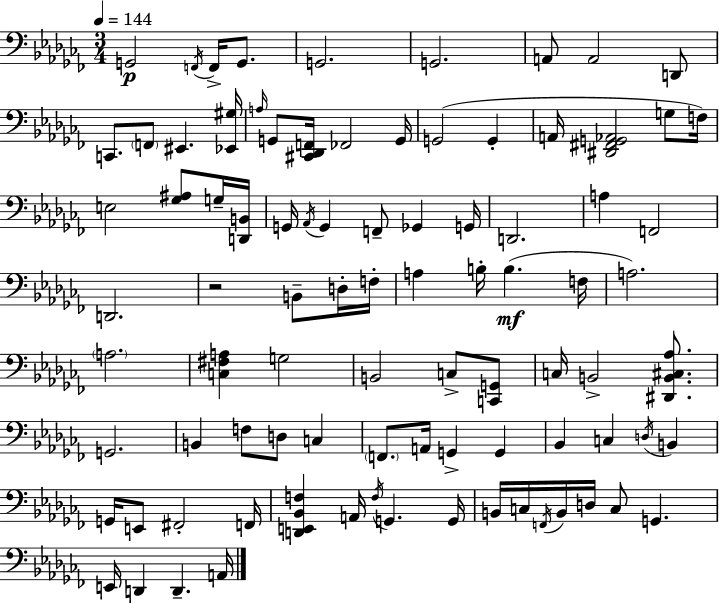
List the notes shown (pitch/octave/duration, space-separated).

G2/h {F2/s} F2/s G2/e. G2/h. G2/h. A2/e A2/h D2/e C2/e. F2/e E#2/q. [Eb2,G#3]/s {A3/s} G2/e [C#2,Db2,F2]/s Fb2/h G2/s G2/h G2/q A2/s [D#2,F#2,G2,Ab2]/h G3/e F3/s E3/h [Gb3,A#3]/e G3/s [D2,B2]/s G2/s {Ab2/s} G2/q F2/e Gb2/q G2/s D2/h. A3/q F2/h D2/h. R/h B2/e D3/s F3/s A3/q B3/s B3/q. F3/s A3/h. A3/h. [C3,F#3,A3]/q G3/h B2/h C3/e [C2,G2]/e C3/s B2/h [D#2,B2,C#3,Ab3]/e. G2/h. B2/q F3/e D3/e C3/q F2/e. A2/s G2/q G2/q Bb2/q C3/q {D3/s} B2/q G2/s E2/e F#2/h F2/s [D2,E2,Bb2,F3]/q A2/s {F3/s} G2/q. G2/s B2/s C3/s {F2/s} B2/s D3/s C3/e G2/q. E2/s D2/q D2/q. A2/s